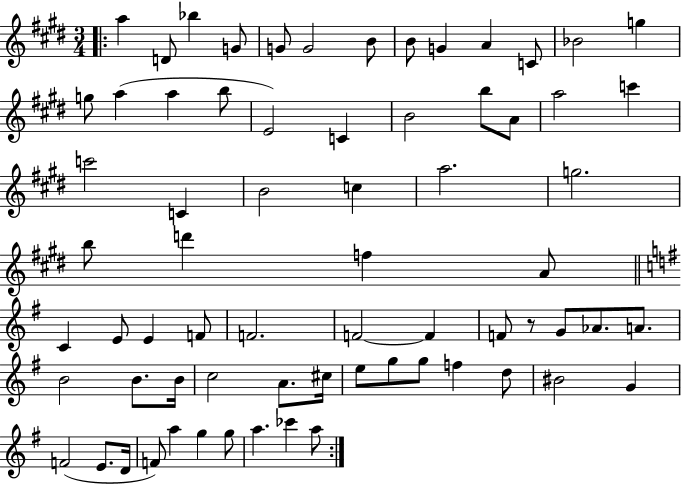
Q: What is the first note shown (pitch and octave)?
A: A5